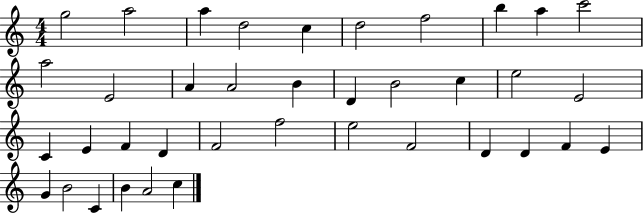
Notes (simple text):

G5/h A5/h A5/q D5/h C5/q D5/h F5/h B5/q A5/q C6/h A5/h E4/h A4/q A4/h B4/q D4/q B4/h C5/q E5/h E4/h C4/q E4/q F4/q D4/q F4/h F5/h E5/h F4/h D4/q D4/q F4/q E4/q G4/q B4/h C4/q B4/q A4/h C5/q